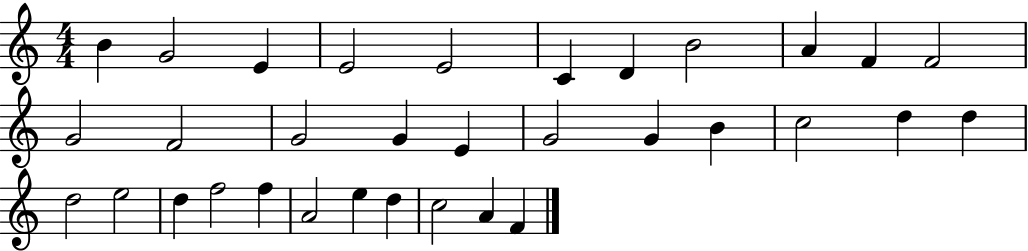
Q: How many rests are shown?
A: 0